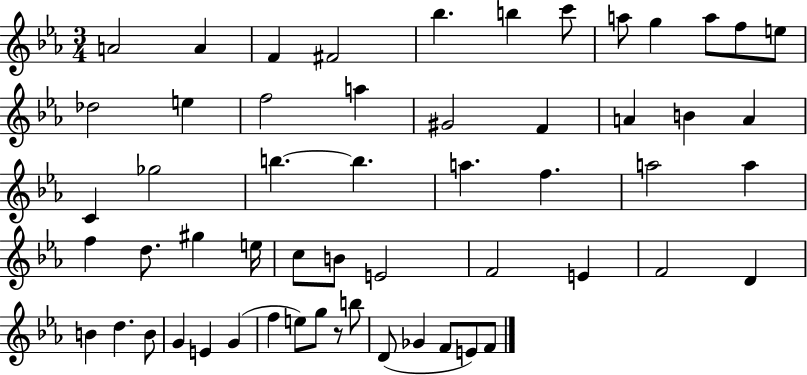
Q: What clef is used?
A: treble